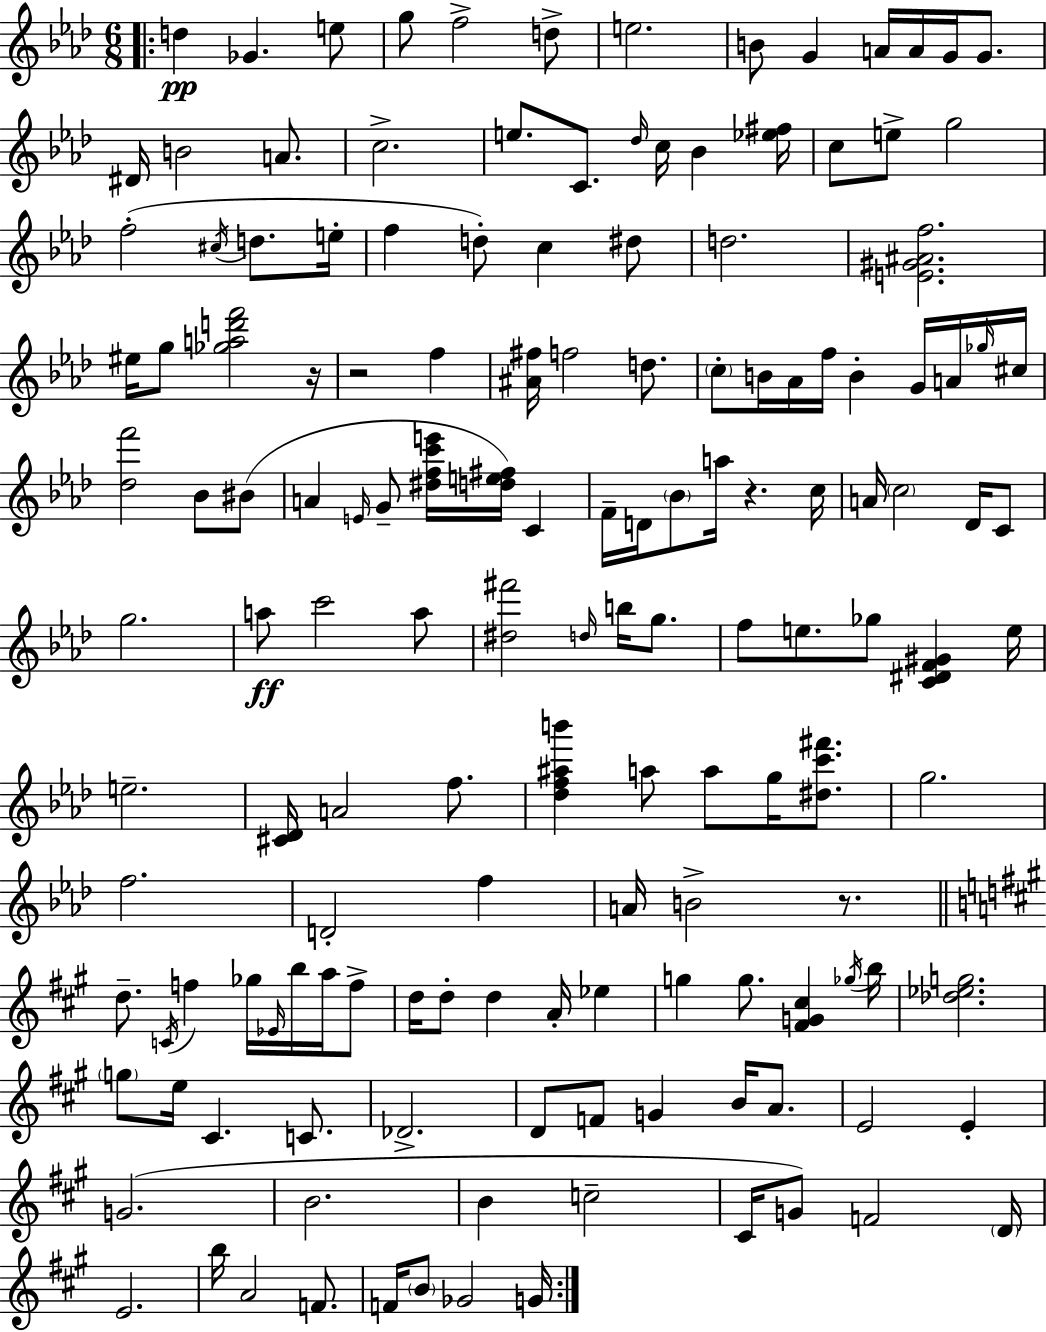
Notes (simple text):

D5/q Gb4/q. E5/e G5/e F5/h D5/e E5/h. B4/e G4/q A4/s A4/s G4/s G4/e. D#4/s B4/h A4/e. C5/h. E5/e. C4/e. {Db5/s} C5/s Bb4/q [Eb5,F#5]/s C5/e E5/e G5/h F5/h {C#5/s} D5/e. E5/s F5/q D5/e C5/q D#5/e D5/h. [E4,G#4,A#4,F5]/h. E#5/s G5/e [Gb5,A5,D6,F6]/h R/s R/h F5/q [A#4,F#5]/s F5/h D5/e. C5/e B4/s Ab4/s F5/s B4/q G4/s A4/s {Gb5/s} C#5/s [Db5,F6]/h Bb4/e B#4/e A4/q {E4/s} G4/e [D#5,F5,C6,E6]/s [D5,E5,F#5]/s C4/q F4/s D4/s Bb4/e A5/s R/q. C5/s A4/s C5/h Db4/s C4/e G5/h. A5/e C6/h A5/e [D#5,F#6]/h {D5/s} B5/s G5/e. F5/e E5/e. Gb5/e [C4,D#4,F4,G#4]/q E5/s E5/h. [C#4,Db4]/s A4/h F5/e. [Db5,F5,A#5,B6]/q A5/e A5/e G5/s [D#5,C6,F#6]/e. G5/h. F5/h. D4/h F5/q A4/s B4/h R/e. D5/e. {C4/s} F5/q Gb5/s {Eb4/s} B5/s A5/s F5/e D5/s D5/e D5/q A4/s Eb5/q G5/q G5/e. [F#4,G4,C#5]/q {Gb5/s} B5/s [Db5,Eb5,G5]/h. G5/e E5/s C#4/q. C4/e. Db4/h. D4/e F4/e G4/q B4/s A4/e. E4/h E4/q G4/h. B4/h. B4/q C5/h C#4/s G4/e F4/h D4/s E4/h. B5/s A4/h F4/e. F4/s B4/e Gb4/h G4/s